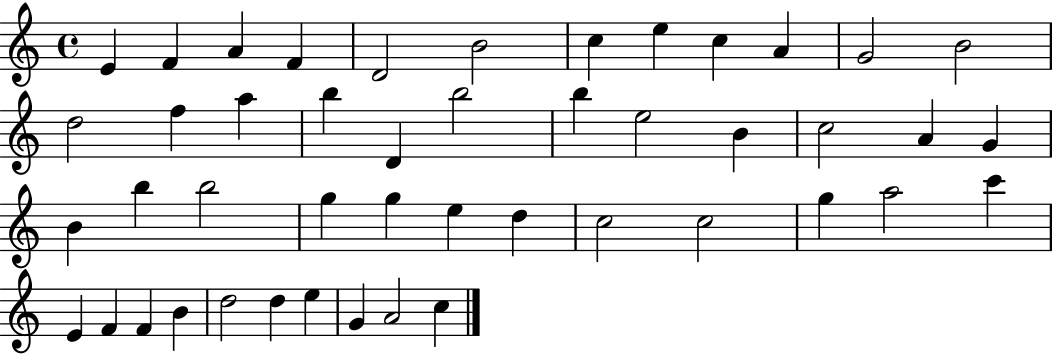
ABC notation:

X:1
T:
M:C
L:1/8
K:C
E2 F2 A2 F2 | D4 B4 | c2 e2 c2 A2 | G4 B4 |
d4 f2 a2 | b2 D2 b4 | b2 e4 B2 | c4 A2 G2 |
B2 b2 b4 | g2 g2 e2 d2 | c4 c4 | g2 a4 c'2 |
E2 F2 F2 B2 | d4 d2 e2 | G2 A4 c2 |]